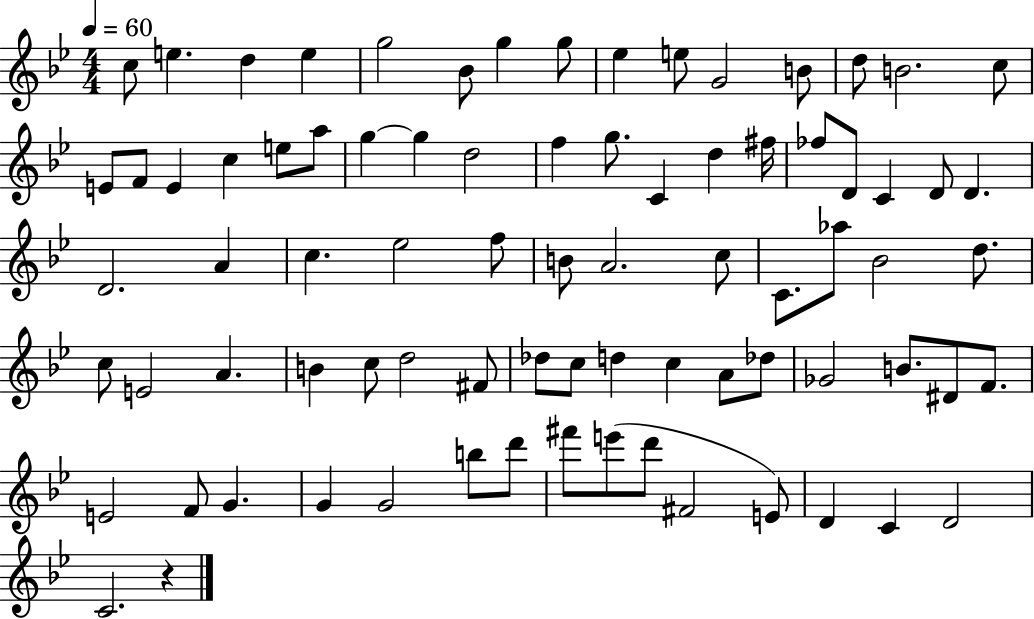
{
  \clef treble
  \numericTimeSignature
  \time 4/4
  \key bes \major
  \tempo 4 = 60
  c''8 e''4. d''4 e''4 | g''2 bes'8 g''4 g''8 | ees''4 e''8 g'2 b'8 | d''8 b'2. c''8 | \break e'8 f'8 e'4 c''4 e''8 a''8 | g''4~ g''4 d''2 | f''4 g''8. c'4 d''4 fis''16 | fes''8 d'8 c'4 d'8 d'4. | \break d'2. a'4 | c''4. ees''2 f''8 | b'8 a'2. c''8 | c'8. aes''8 bes'2 d''8. | \break c''8 e'2 a'4. | b'4 c''8 d''2 fis'8 | des''8 c''8 d''4 c''4 a'8 des''8 | ges'2 b'8. dis'8 f'8. | \break e'2 f'8 g'4. | g'4 g'2 b''8 d'''8 | fis'''8 e'''8( d'''8 fis'2 e'8) | d'4 c'4 d'2 | \break c'2. r4 | \bar "|."
}